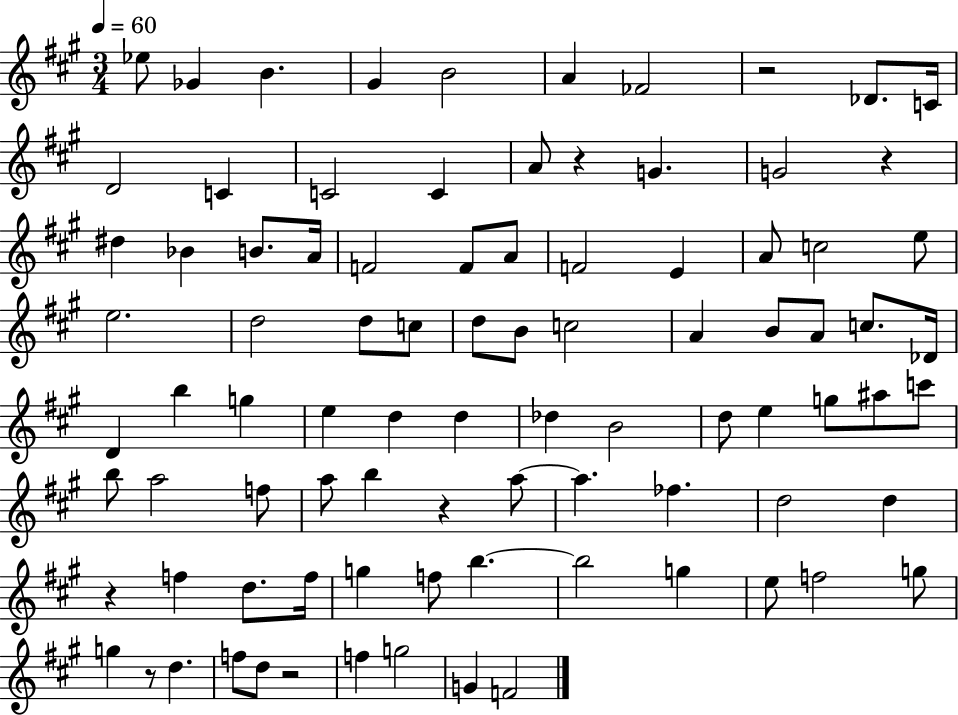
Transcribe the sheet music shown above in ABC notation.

X:1
T:
M:3/4
L:1/8
Q:1/4=60
K:A
_e _G2 B3 | G2 B4 | A2 _F4 | z4 _D3/2 =C/2 |
D4 =C2 | =C4 =C2 | A z2 =G3 | =G4 z2 |
^d2 _B2 =B3/2 A/2 | =F4 =F A | =F4 E2 | A =c4 e |
e6 | d4 d =c | d B =c4 | A2 B A =c3/2 _D/2 |
D2 b2 =g2 | e2 d2 d2 | _d2 B4 | d e2 =g ^a =c' |
b a4 =f | a b2 z2 a- | a3 _f3 | d4 d2 |
z2 =f2 d3/2 =f/2 | =g2 =f b3- | b4 =g2 | e =f4 =g |
=g2 z d3 | =f d z4 | =f2 =g4 | =G2 =F4 |]